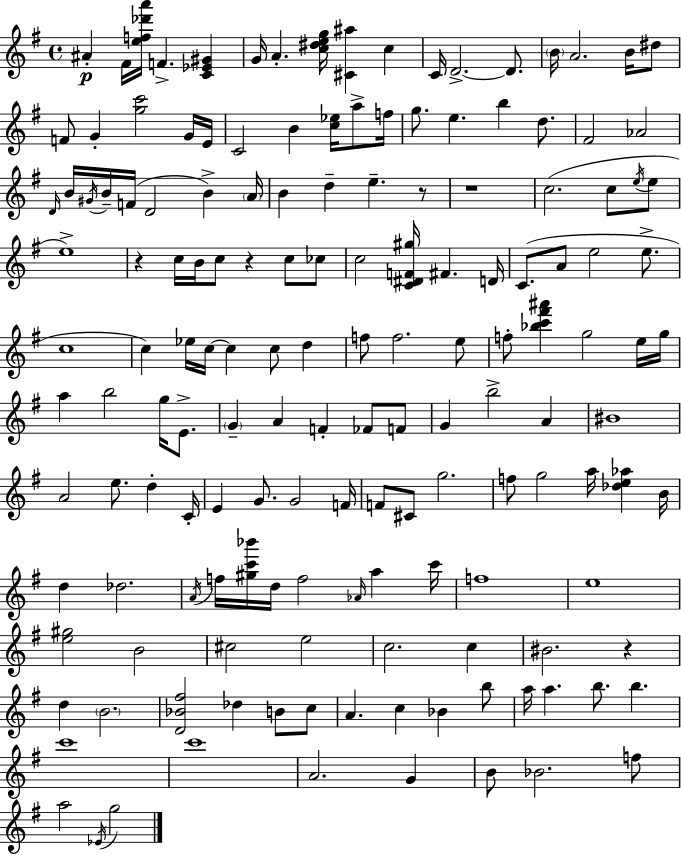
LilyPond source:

{
  \clef treble
  \time 4/4
  \defaultTimeSignature
  \key e \minor
  ais'4-.\p fis'16 <e'' f'' des''' a'''>16 f'4.-> <c' ees' gis'>4 | g'16 a'4.-. <c'' dis'' e'' g''>16 <cis' ais''>4 c''4 | c'16 d'2.->~ d'8. | \parenthesize b'16 a'2. b'16 dis''8 | \break f'8 g'4-. <g'' c'''>2 g'16 e'16 | c'2 b'4 <c'' ees''>16 a''8-> f''16 | g''8. e''4. b''4 d''8. | fis'2 aes'2 | \break \grace { d'16 } b'16 \acciaccatura { gis'16 } b'16-- f'16( d'2 b'4->) \parenthesize a'16 | b'4 d''4-- e''4.-- r8 | r1 | c''2.( c''8 \acciaccatura { e''16 } e''8 | \break e''1->) | r4 c''16 b'16 c''8 r4 c''8 ces''8 | c''2 <c' dis' f' gis''>16 fis'4. d'16 | c'8.( a'8 e''2 e''8.-> | \break c''1 | c''4) ees''16 c''16~ c''4 c''8 d''4 | f''8 f''2. e''8 | f''8-. <bes'' c''' fis''' ais'''>4 g''2 e''16 g''16 | \break a''4 b''2 g''16 e'8.-> | \parenthesize g'4-- a'4 f'4-. fes'8 f'8 | g'4 b''2-> a'4 | bis'1 | \break a'2 e''8. d''4-. c'16-. | e'4 g'8. g'2 f'16 | f'8 cis'8 g''2. | f''8 g''2 a''16 <des'' e'' aes''>4 b'16 | \break d''4 des''2. | \acciaccatura { a'16 } f''16 <gis'' c''' bes'''>16 d''16 f''2 \grace { aes'16 } a''4 c'''16 | f''1 | e''1 | \break <e'' gis''>2 b'2 | cis''2 e''2 | c''2. c''4 | bis'2. r4 | \break d''4 \parenthesize b'2. | <d' bes' fis''>2 des''4 b'8 c''8 | a'4. c''4 bes'4 b''8 | a''16 a''4. b''8. b''4. | \break c'''1 | c'''1 | a'2. g'4 | b'8 bes'2. f''8 | \break a''2 \acciaccatura { ees'16 } g''2 | \bar "|."
}